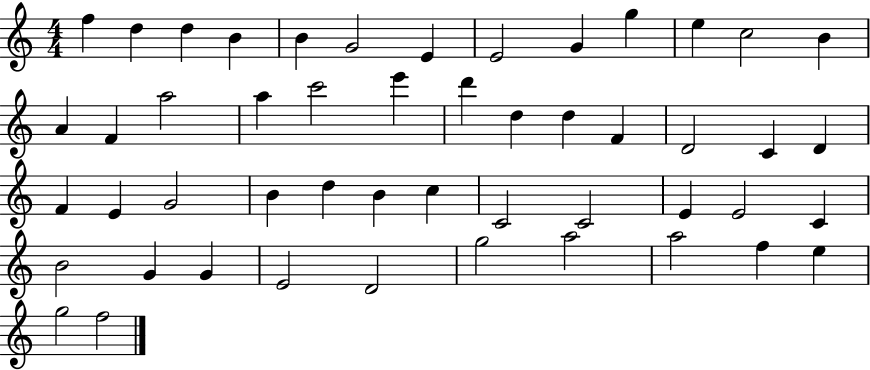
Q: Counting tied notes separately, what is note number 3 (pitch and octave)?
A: D5